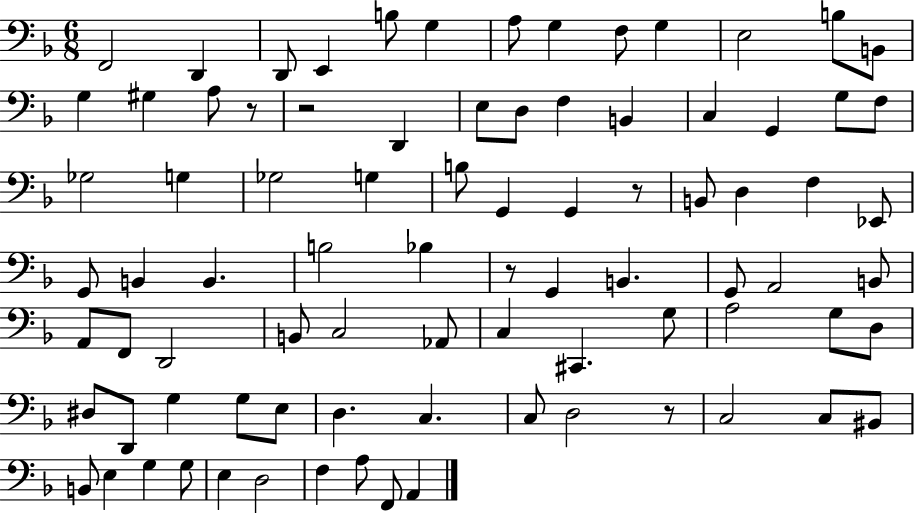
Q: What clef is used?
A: bass